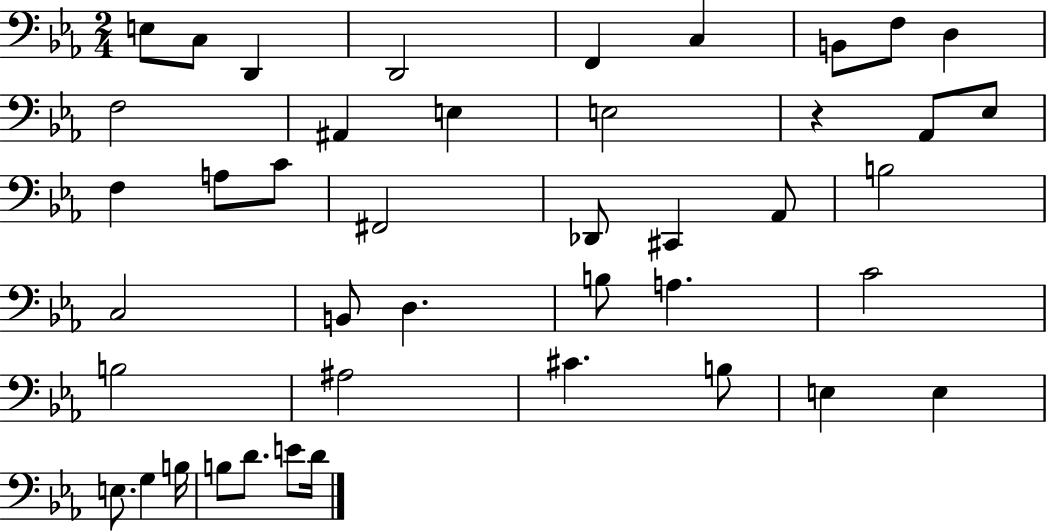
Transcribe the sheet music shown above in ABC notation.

X:1
T:
M:2/4
L:1/8
K:Eb clef=bass
=E, C, D,,2 | D,,4 | F,,2 C,2 | =B,, F, D,2 |
F,4 | ^A,,2 =E,2 | =E,4 | z2 A,, E, |
F,2 =A, C | ^F,,4 | _D,, ^C,,2 A,, | =B,4 |
C,4 | =B,, D,3 | =B, =A,3 | C4 |
=B,4 | ^A,4 | ^C3 =B, | =E,2 =E,2 |
=E,3/2 G,2 =B,/2 | =B, D3/2 =E D/2 |]